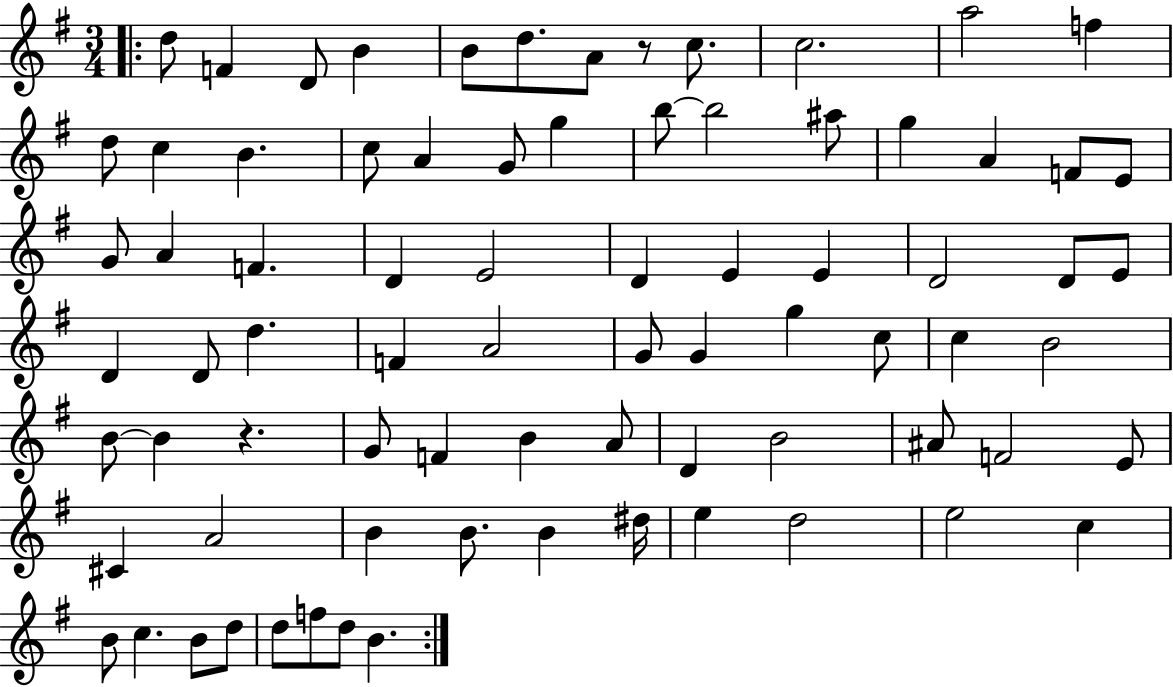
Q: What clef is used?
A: treble